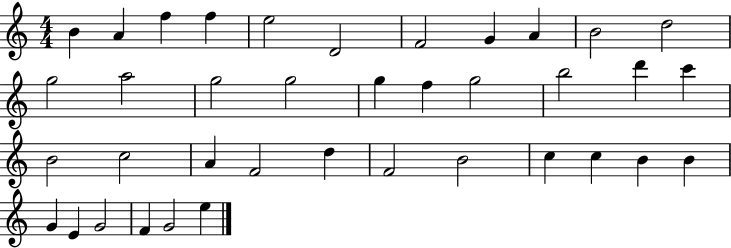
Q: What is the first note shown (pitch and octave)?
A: B4